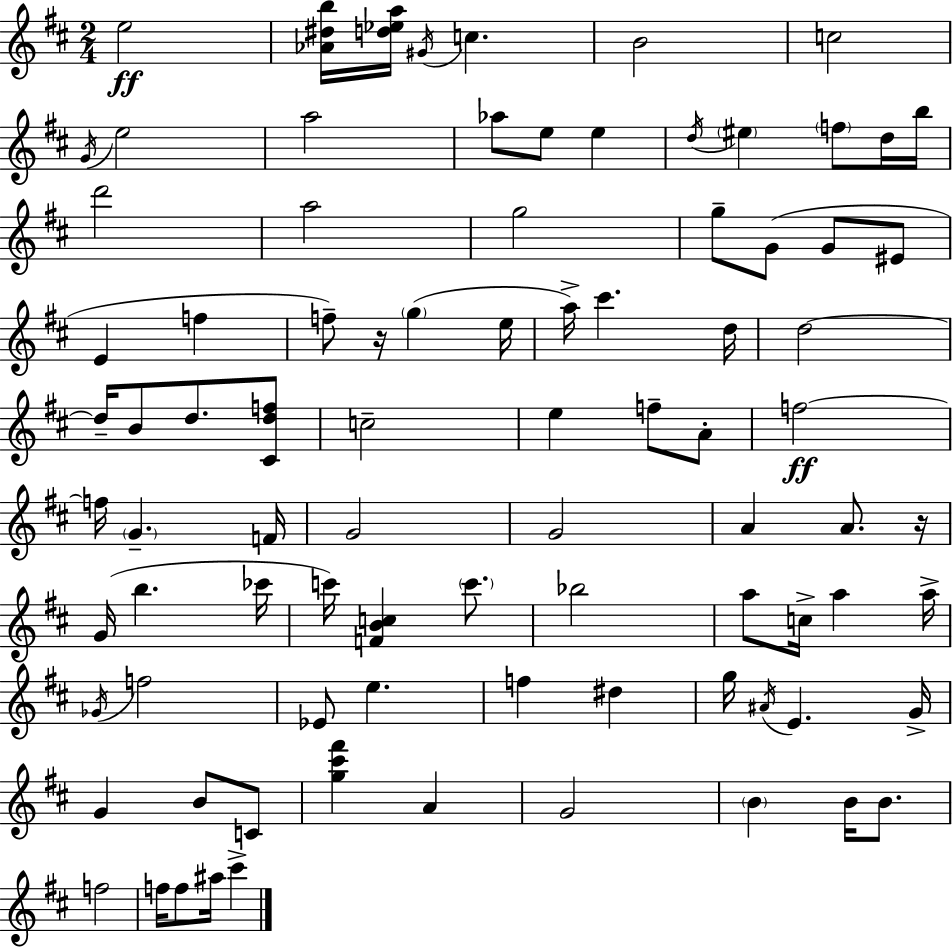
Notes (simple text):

E5/h [Ab4,D#5,B5]/s [D5,Eb5,A5]/s {G#4/s} C5/q. B4/h C5/h {G4/s} E5/h A5/h Ab5/e E5/e E5/q {D5/s} E#5/q F5/e D5/s B5/s D6/h A5/h G5/h G5/e G4/e G4/e E#4/e E4/q F5/q F5/e R/s G5/q E5/s A5/s C#6/q. D5/s D5/h D5/s B4/e D5/e. [C#4,D5,F5]/e C5/h E5/q F5/e A4/e F5/h F5/s G4/q. F4/s G4/h G4/h A4/q A4/e. R/s G4/s B5/q. Cb6/s C6/s [F4,B4,C5]/q C6/e. Bb5/h A5/e C5/s A5/q A5/s {Gb4/s} F5/h Eb4/e E5/q. F5/q D#5/q G5/s {A#4/s} E4/q. G4/s G4/q B4/e C4/e [G5,C#6,F#6]/q A4/q G4/h B4/q B4/s B4/e. F5/h F5/s F5/e A#5/s C#6/q